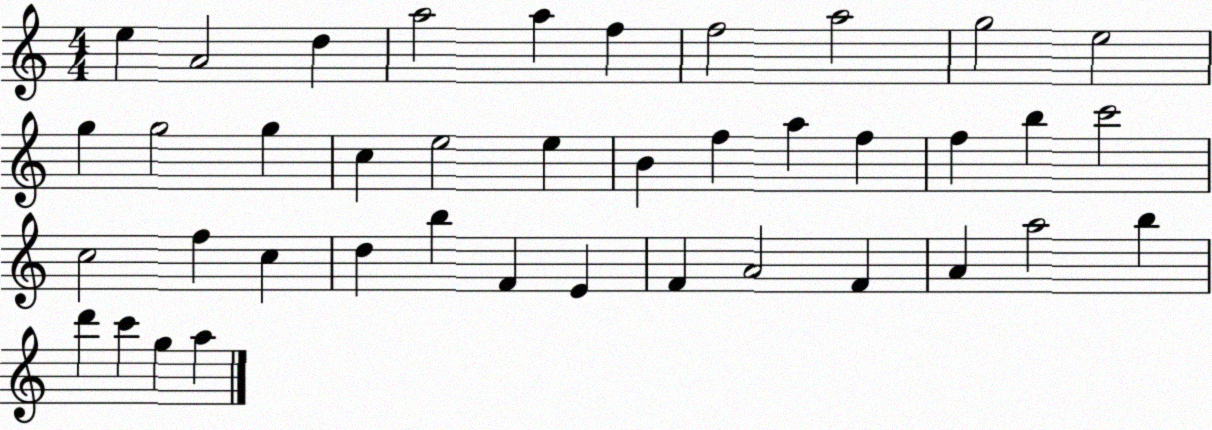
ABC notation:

X:1
T:
M:4/4
L:1/8
K:C
e2 A4 d2 | a4 a2 f2 | f4 a4 | g4 e4 |
g2 g4 g2 | c2 e4 e2 | B2 f2 a2 f2 | f2 b2 c'4 |
c4 f2 c2 | d2 b2 F2 E2 | F2 A4 F2 | A2 a4 b2 |
d'2 c'2 g2 a2 |]